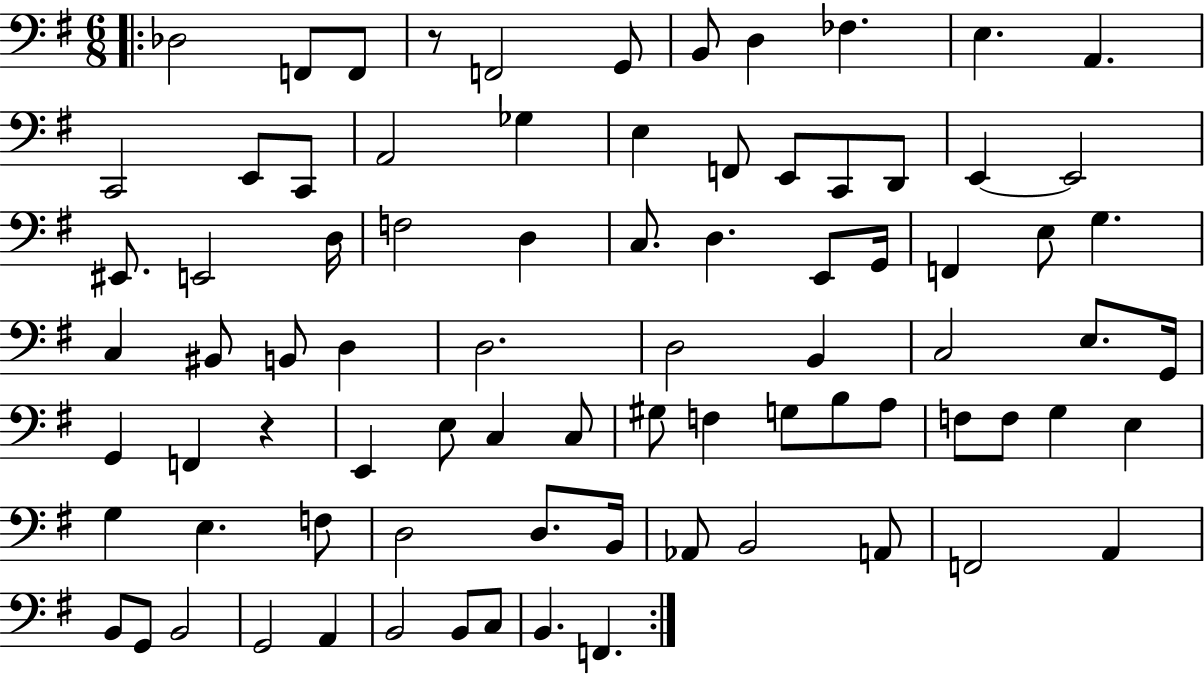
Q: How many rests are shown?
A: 2